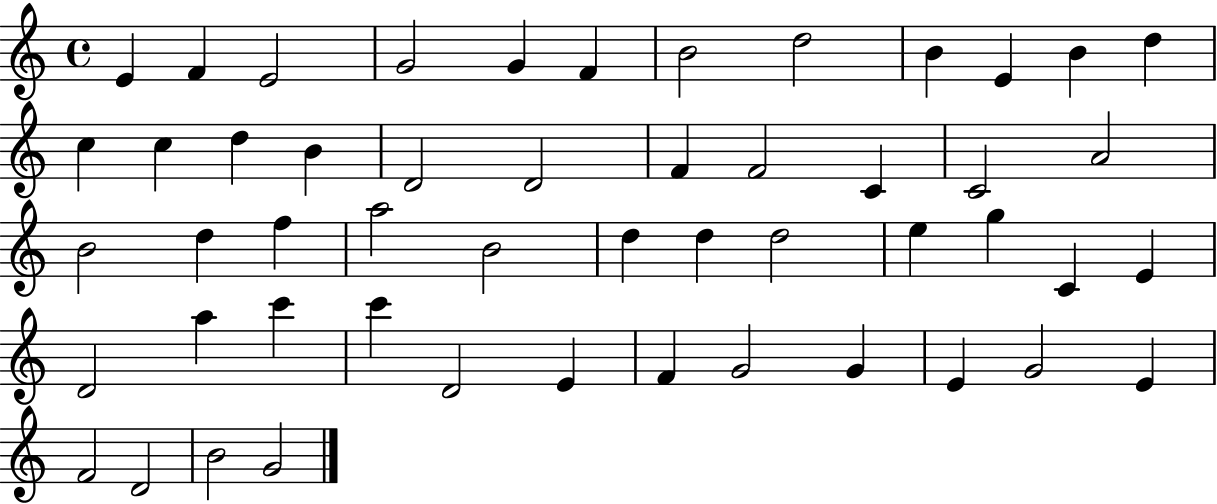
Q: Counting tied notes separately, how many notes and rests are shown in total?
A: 51